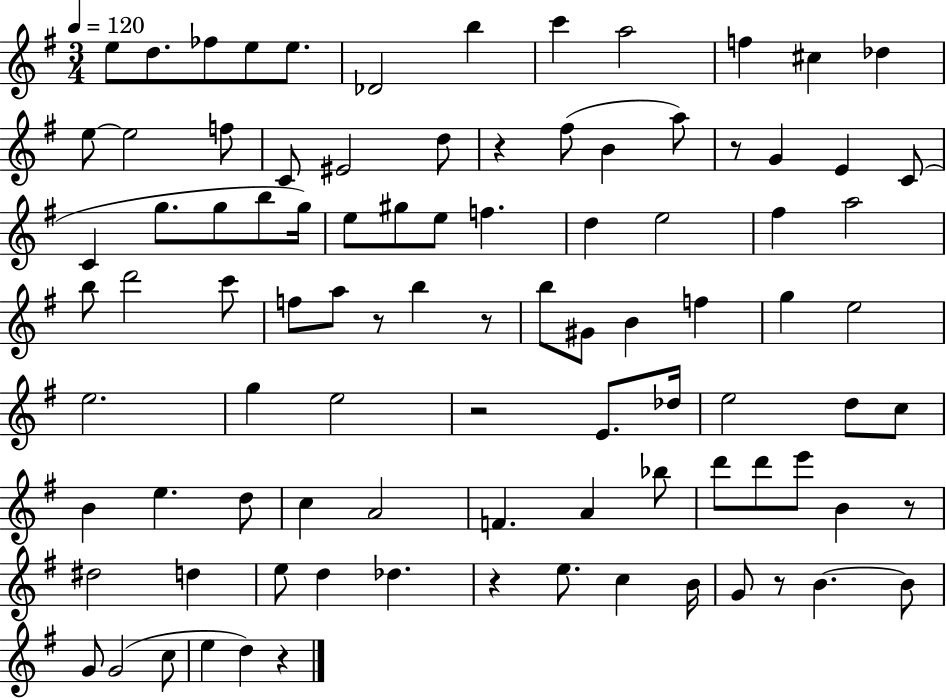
E5/e D5/e. Fb5/e E5/e E5/e. Db4/h B5/q C6/q A5/h F5/q C#5/q Db5/q E5/e E5/h F5/e C4/e E#4/h D5/e R/q F#5/e B4/q A5/e R/e G4/q E4/q C4/e C4/q G5/e. G5/e B5/e G5/s E5/e G#5/e E5/e F5/q. D5/q E5/h F#5/q A5/h B5/e D6/h C6/e F5/e A5/e R/e B5/q R/e B5/e G#4/e B4/q F5/q G5/q E5/h E5/h. G5/q E5/h R/h E4/e. Db5/s E5/h D5/e C5/e B4/q E5/q. D5/e C5/q A4/h F4/q. A4/q Bb5/e D6/e D6/e E6/e B4/q R/e D#5/h D5/q E5/e D5/q Db5/q. R/q E5/e. C5/q B4/s G4/e R/e B4/q. B4/e G4/e G4/h C5/e E5/q D5/q R/q